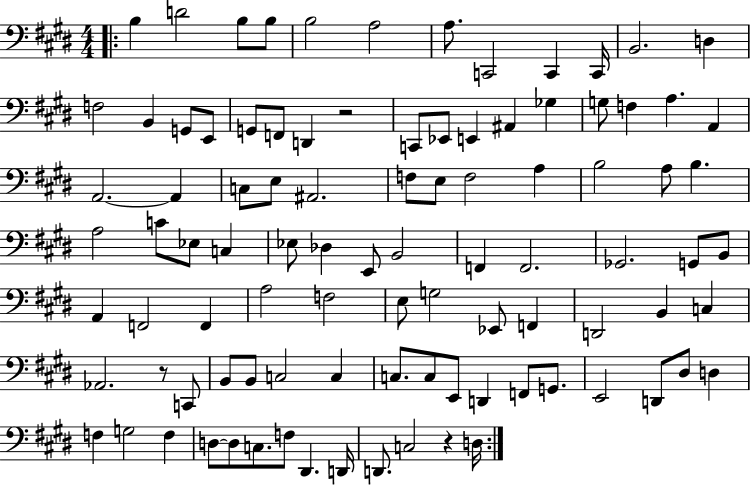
{
  \clef bass
  \numericTimeSignature
  \time 4/4
  \key e \major
  \repeat volta 2 { \bar ".|:" b4 d'2 b8 b8 | b2 a2 | a8. c,2 c,4 c,16 | b,2. d4 | \break f2 b,4 g,8 e,8 | g,8 f,8 d,4 r2 | c,8 ees,8 e,4 ais,4 ges4 | g8 f4 a4. a,4 | \break a,2.~ a,4 | c8 e8 ais,2. | f8 e8 f2 a4 | b2 a8 b4. | \break a2 c'8 ees8 c4 | ees8 des4 e,8 b,2 | f,4 f,2. | ges,2. g,8 b,8 | \break a,4 f,2 f,4 | a2 f2 | e8 g2 ees,8 f,4 | d,2 b,4 c4 | \break aes,2. r8 c,8 | b,8 b,8 c2 c4 | c8. c8 e,8 d,4 f,8 g,8. | e,2 d,8 dis8 d4 | \break f4 g2 f4 | d8~ d8 c8. f8 dis,4. d,16 | d,8. c2 r4 d16 | }
}